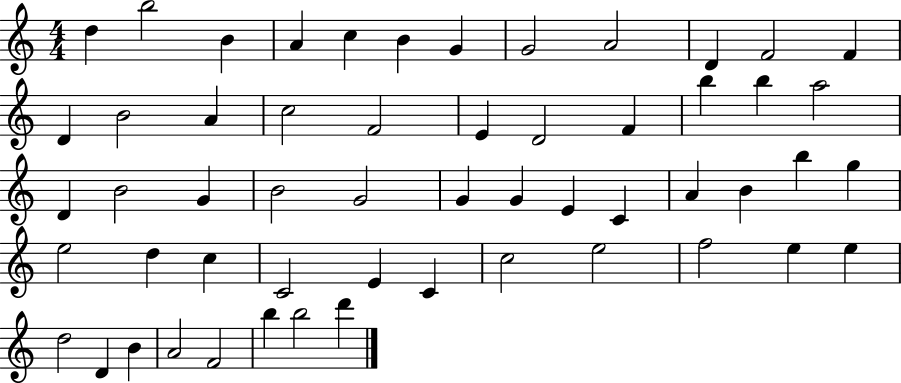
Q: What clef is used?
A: treble